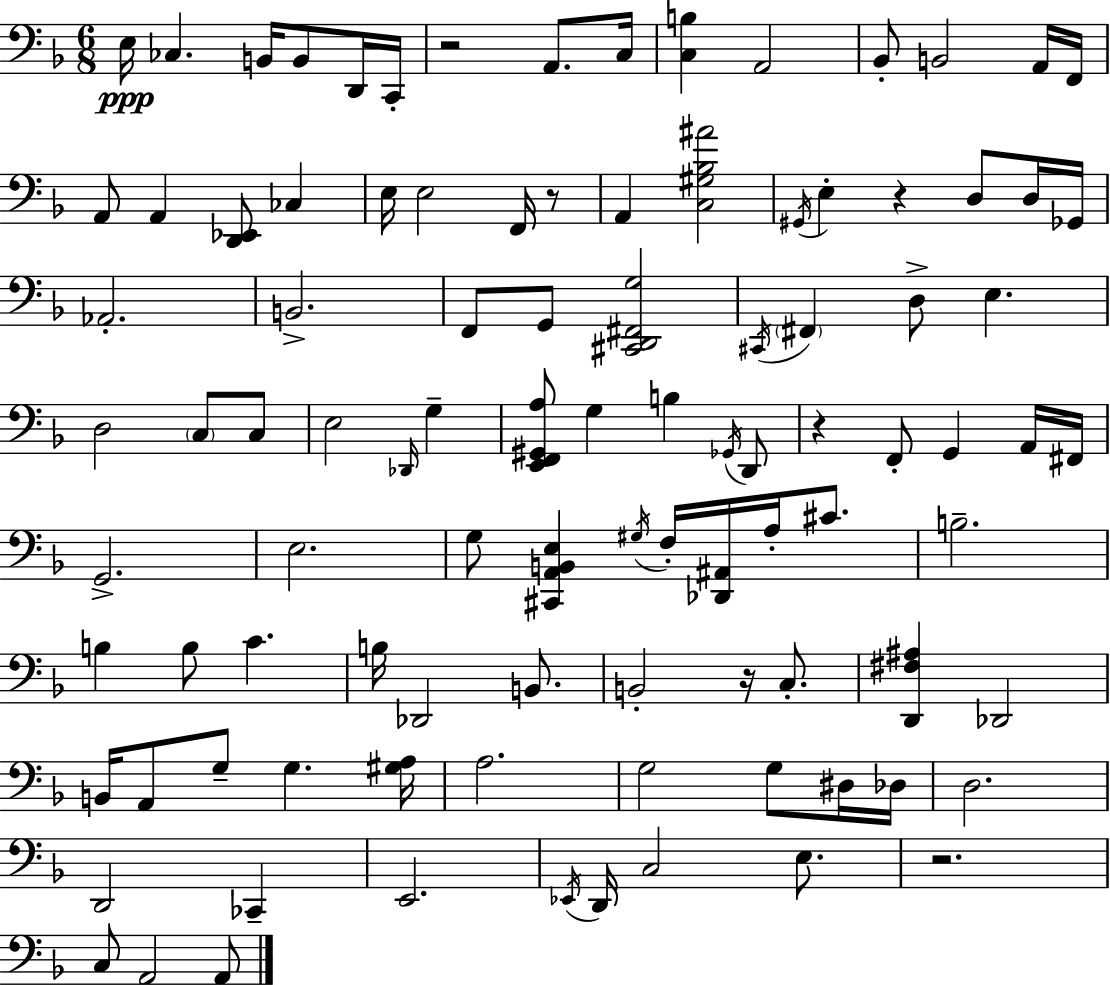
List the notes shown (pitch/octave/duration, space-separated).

E3/s Cb3/q. B2/s B2/e D2/s C2/s R/h A2/e. C3/s [C3,B3]/q A2/h Bb2/e B2/h A2/s F2/s A2/e A2/q [D2,Eb2]/e Cb3/q E3/s E3/h F2/s R/e A2/q [C3,G#3,Bb3,A#4]/h {G#2/s} E3/q R/q D3/e D3/s Gb2/s Ab2/h. B2/h. F2/e G2/e [C#2,D2,F#2,G3]/h {C#2/s} F#2/q D3/e E3/q. D3/h C3/e C3/e E3/h {Db2/s} G3/q [E2,F2,G#2,A3]/e G3/q B3/q {Gb2/s} D2/e R/q F2/e G2/q A2/s F#2/s G2/h. E3/h. G3/e [C#2,A2,B2,E3]/q {G#3/s} F3/s [Db2,A#2]/s A3/s C#4/e. B3/h. B3/q B3/e C4/q. B3/s Db2/h B2/e. B2/h R/s C3/e. [D2,F#3,A#3]/q Db2/h B2/s A2/e G3/e G3/q. [G#3,A3]/s A3/h. G3/h G3/e D#3/s Db3/s D3/h. D2/h Cb2/q E2/h. {Eb2/s} D2/s C3/h E3/e. R/h. C3/e A2/h A2/e